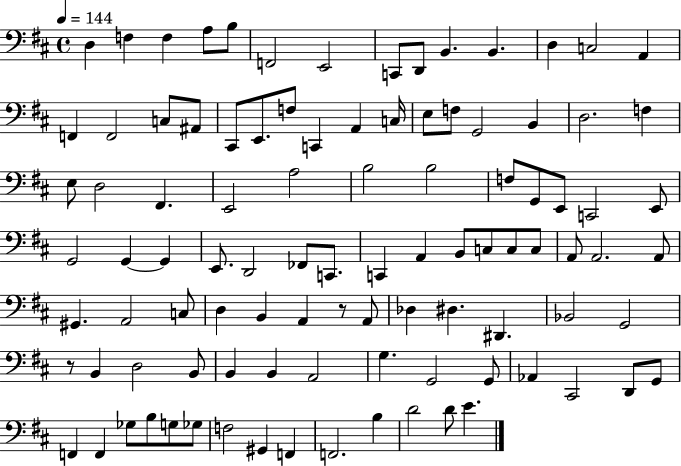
D3/q F3/q F3/q A3/e B3/e F2/h E2/h C2/e D2/e B2/q. B2/q. D3/q C3/h A2/q F2/q F2/h C3/e A#2/e C#2/e E2/e. F3/e C2/q A2/q C3/s E3/e F3/e G2/h B2/q D3/h. F3/q E3/e D3/h F#2/q. E2/h A3/h B3/h B3/h F3/e G2/e E2/e C2/h E2/e G2/h G2/q G2/q E2/e. D2/h Fb2/e C2/e. C2/q A2/q B2/e C3/e C3/e C3/e A2/e A2/h. A2/e G#2/q. A2/h C3/e D3/q B2/q A2/q R/e A2/e Db3/q D#3/q. D#2/q. Bb2/h G2/h R/e B2/q D3/h B2/e B2/q B2/q A2/h G3/q. G2/h G2/e Ab2/q C#2/h D2/e G2/e F2/q F2/q Gb3/e B3/e G3/e Gb3/e F3/h G#2/q F2/q F2/h. B3/q D4/h D4/e E4/q.